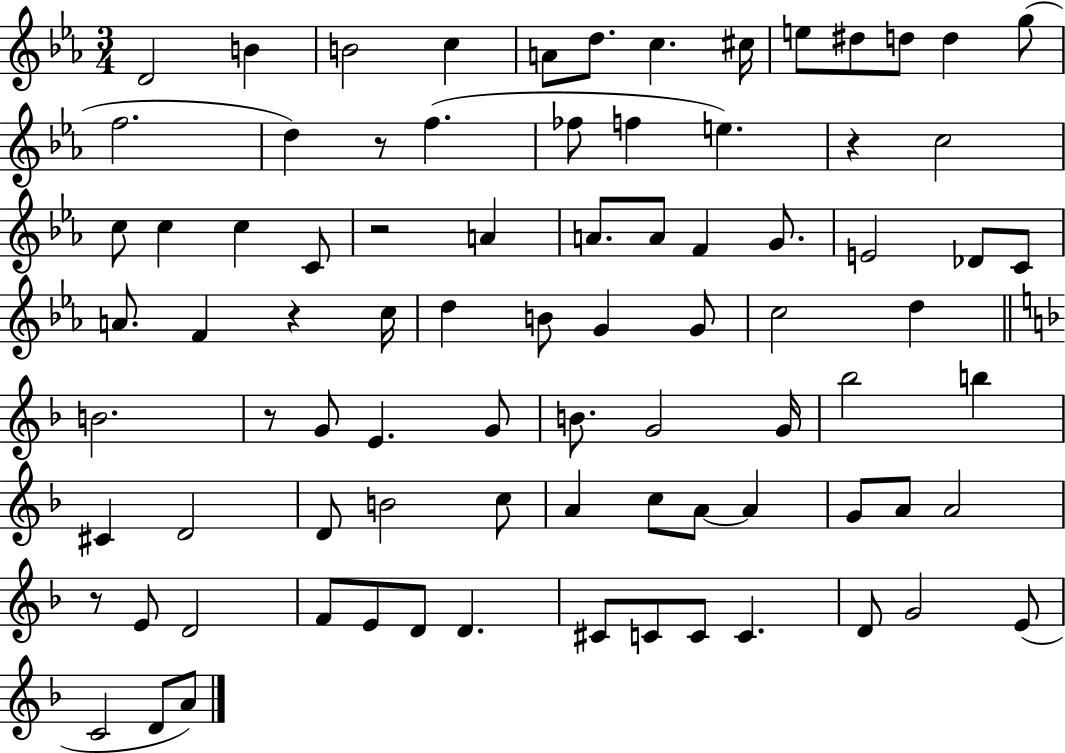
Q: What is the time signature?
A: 3/4